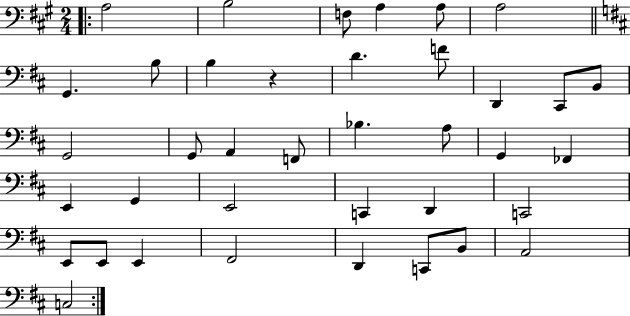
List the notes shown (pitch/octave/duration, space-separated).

A3/h B3/h F3/e A3/q A3/e A3/h G2/q. B3/e B3/q R/q D4/q. F4/e D2/q C#2/e B2/e G2/h G2/e A2/q F2/e Bb3/q. A3/e G2/q Fb2/q E2/q G2/q E2/h C2/q D2/q C2/h E2/e E2/e E2/q F#2/h D2/q C2/e B2/e A2/h C3/h